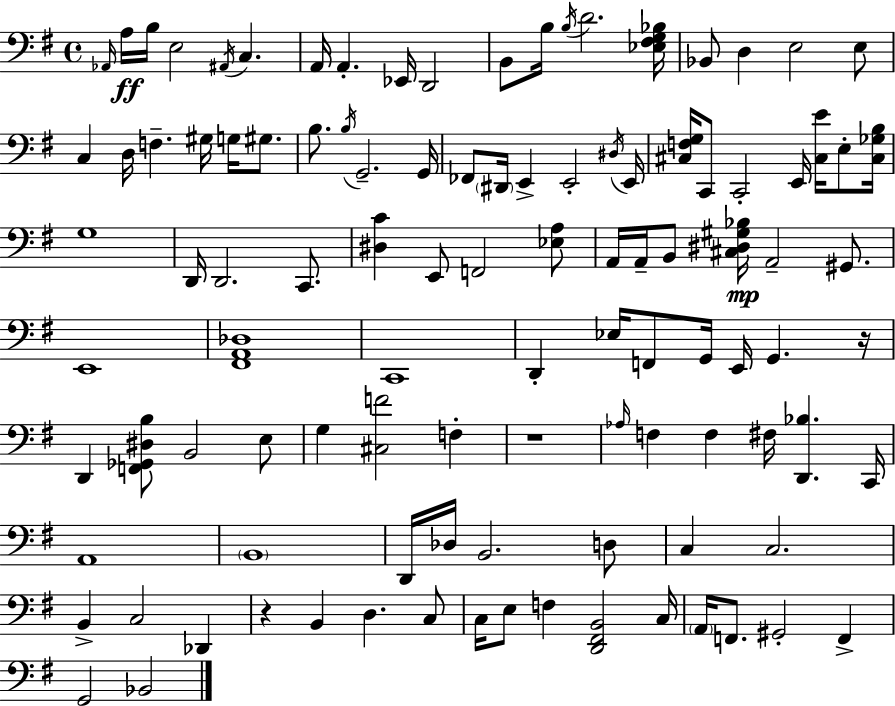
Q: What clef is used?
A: bass